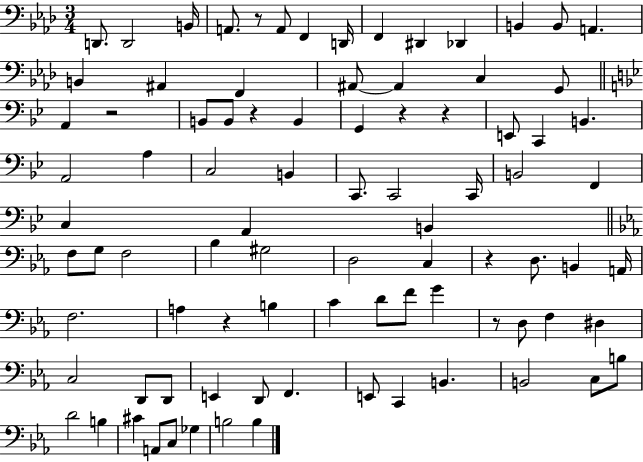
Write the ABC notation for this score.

X:1
T:
M:3/4
L:1/8
K:Ab clef=bass
=D,,3/2 =D,,4 =B,,/2 | =A,,3/2 z =A,, F,,2 =D,,/2 | F,,2 ^D,,2 _D,,2 | =B,,2 =B,, =A,,3 |
=B,,2 ^A,,2 F,,2 | ^A,,- ^A,,2 C,2 G,, ||
K:Bb clef=bass
A,,2 z4 | =B,, =B,, z2 =B,,2 | G,,2 z2 z2 | =E,, C,,2 =B,,3 |
A,,4 A,2 | C,4 =B,,2 | C,,3/2 C,,4 C,,/2 | =B,,4 F,,2 |
C,2 A,,2 =B,,2 ||
K:Eb clef=bass
F, G, F,4 | B,2 ^G,4 | D,4 C,2 | z2 D,3/2 =B,,2 =A,,/2 |
F,6 | =A,2 z2 =B,2 | C2 D F G2 | z D, F,2 ^D,2 |
C,4 D,, D,, | =E,,2 D,, F,,3 | =E,, C,,2 =B,,3 | =B,,4 C, =B, |
D4 =B,2 | ^C2 =A,, =C, _G,2 | =B,4 =B,2 |]